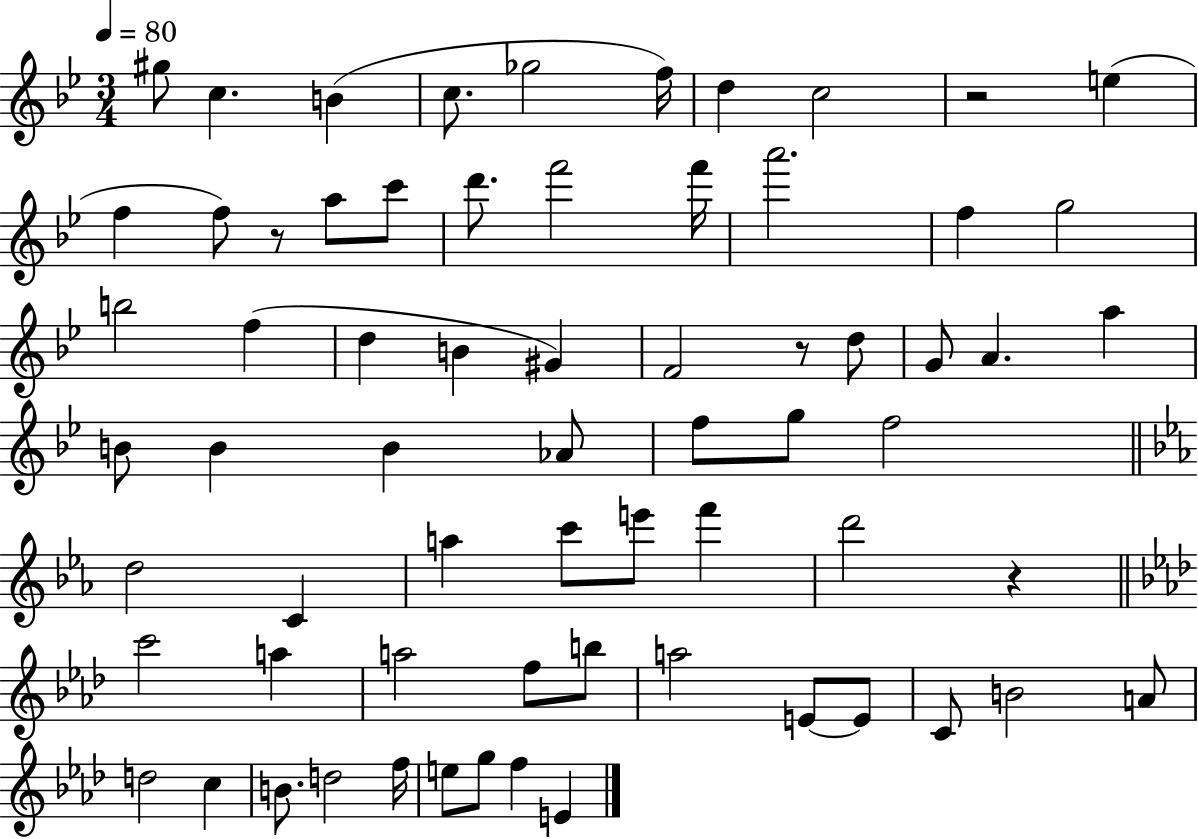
X:1
T:
M:3/4
L:1/8
Q:1/4=80
K:Bb
^g c3 (=B2 | c3/2 _g4 f/2) | d2 c4 | z4 (=e2 |
f2 f) z a c' | d'3/2 f'4 f'/2 | a'6 | f2 g4 |
=b4 (f2 | d2 =B2 ^G2) | F4 z d | G A3 a2 |
=B =B2 =B2 _A | f g f4 ||
K:Eb
d4 C2 | =a2 c' =e' f'2 | d'4 z2 ||
K:Fm
c'4 =a2 | =a4 f =b | =a4 =E- =E | C =B4 =A |
=d4 c2 | =B3/2 =d4 f/2 | =e g f2 =E2 |]